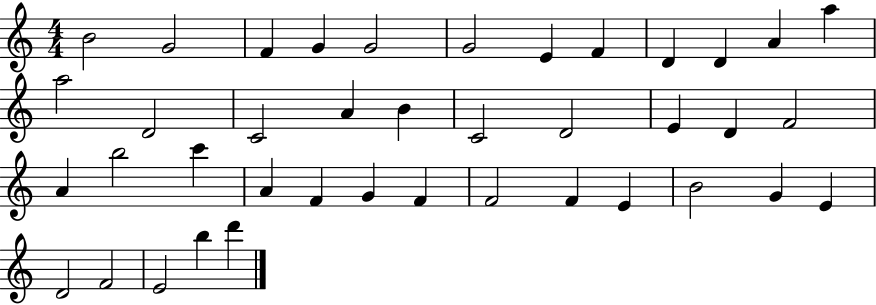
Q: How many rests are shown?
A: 0